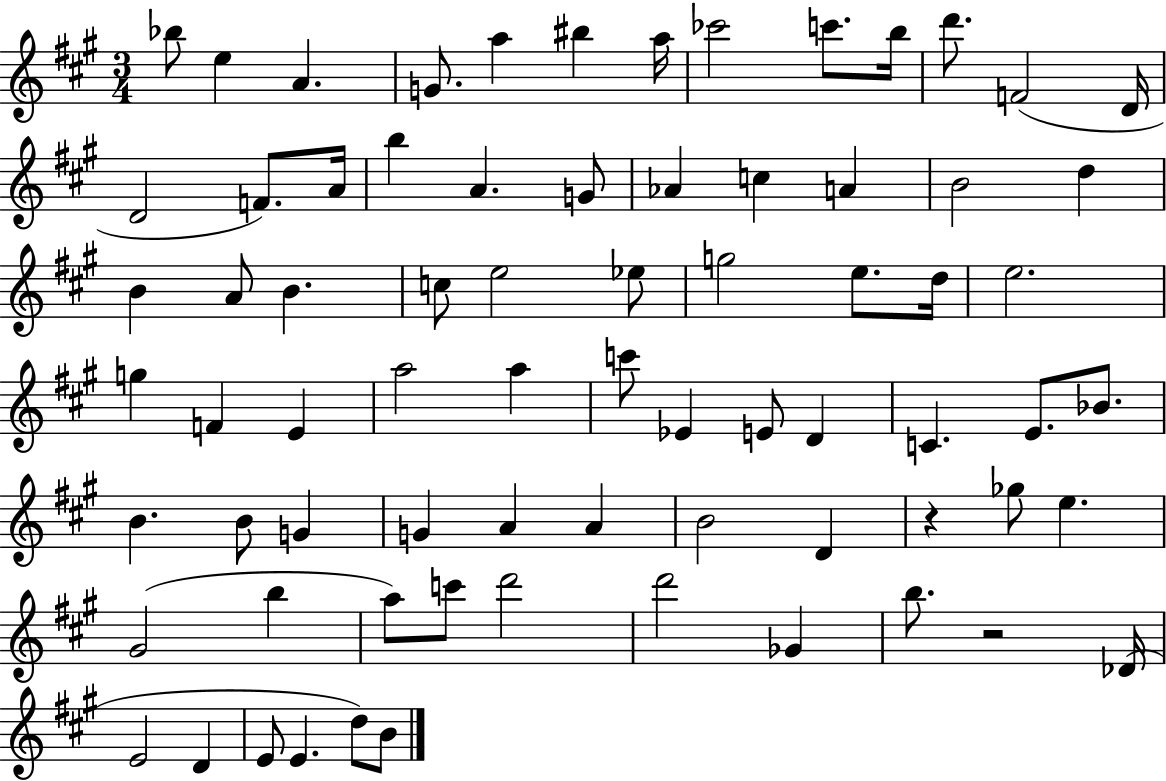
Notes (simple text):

Bb5/e E5/q A4/q. G4/e. A5/q B#5/q A5/s Cb6/h C6/e. B5/s D6/e. F4/h D4/s D4/h F4/e. A4/s B5/q A4/q. G4/e Ab4/q C5/q A4/q B4/h D5/q B4/q A4/e B4/q. C5/e E5/h Eb5/e G5/h E5/e. D5/s E5/h. G5/q F4/q E4/q A5/h A5/q C6/e Eb4/q E4/e D4/q C4/q. E4/e. Bb4/e. B4/q. B4/e G4/q G4/q A4/q A4/q B4/h D4/q R/q Gb5/e E5/q. G#4/h B5/q A5/e C6/e D6/h D6/h Gb4/q B5/e. R/h Db4/s E4/h D4/q E4/e E4/q. D5/e B4/e